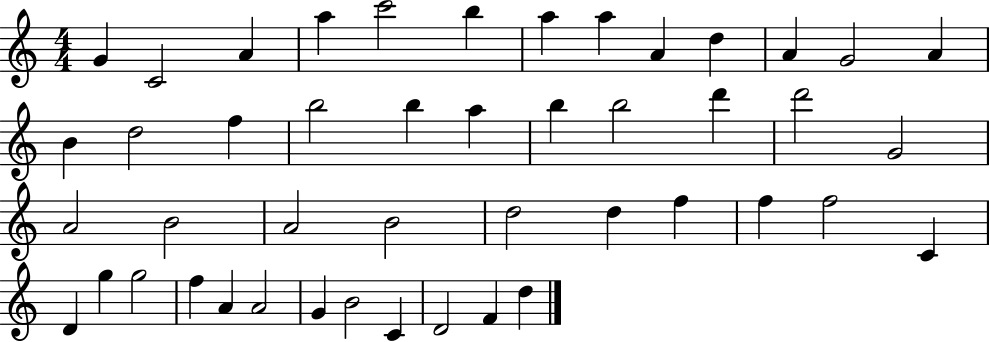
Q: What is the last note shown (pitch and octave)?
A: D5